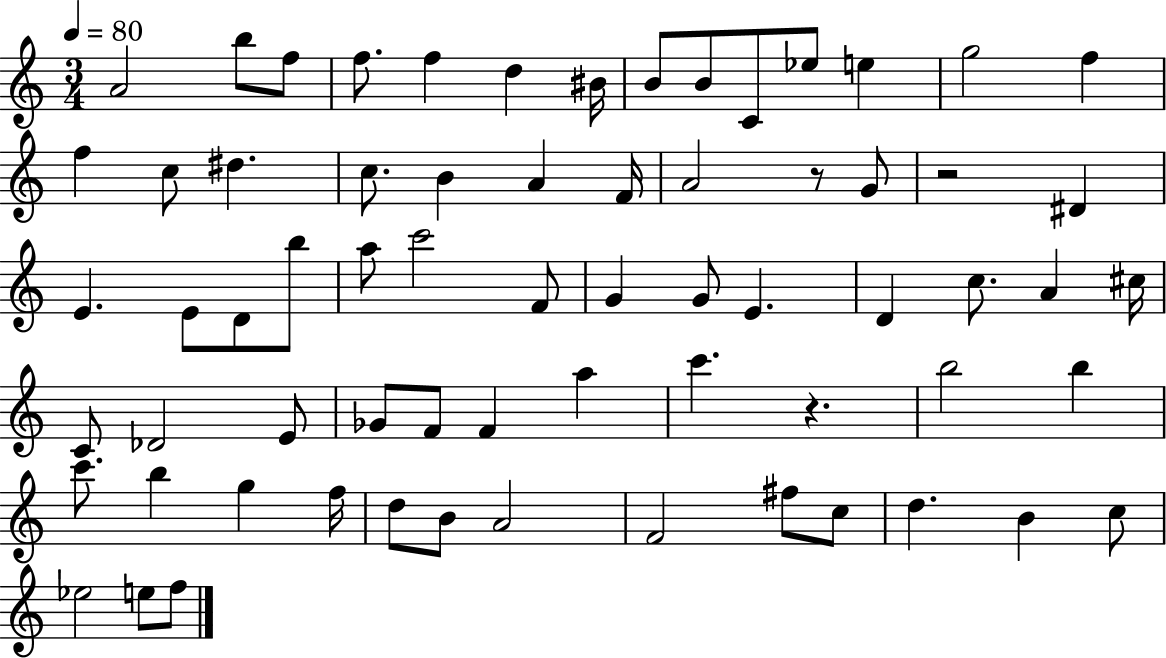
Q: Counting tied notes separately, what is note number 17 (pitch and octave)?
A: D#5